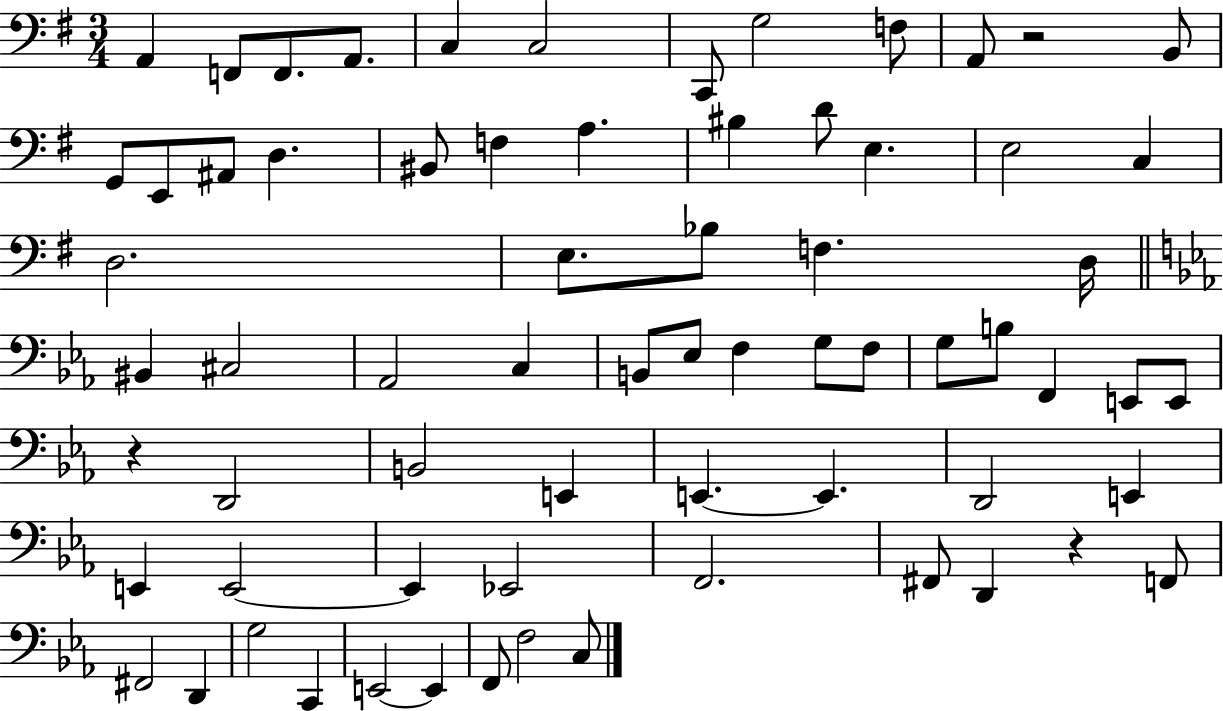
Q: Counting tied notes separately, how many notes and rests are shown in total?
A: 69